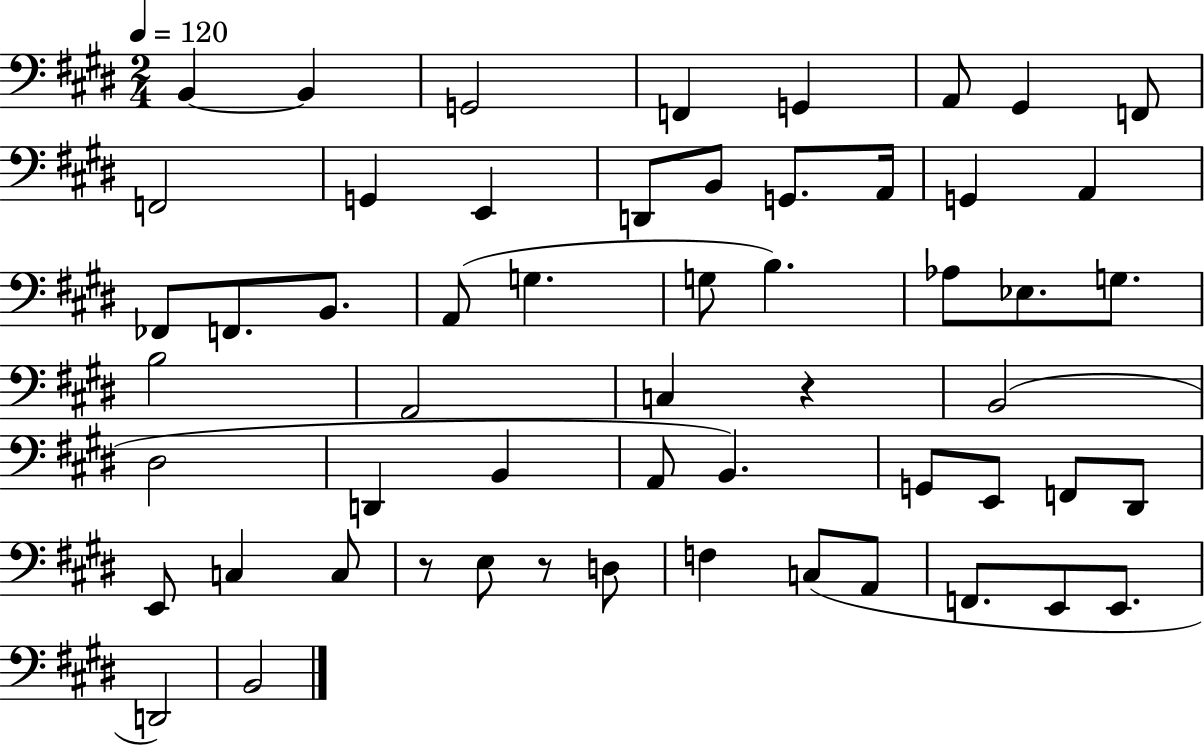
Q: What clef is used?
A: bass